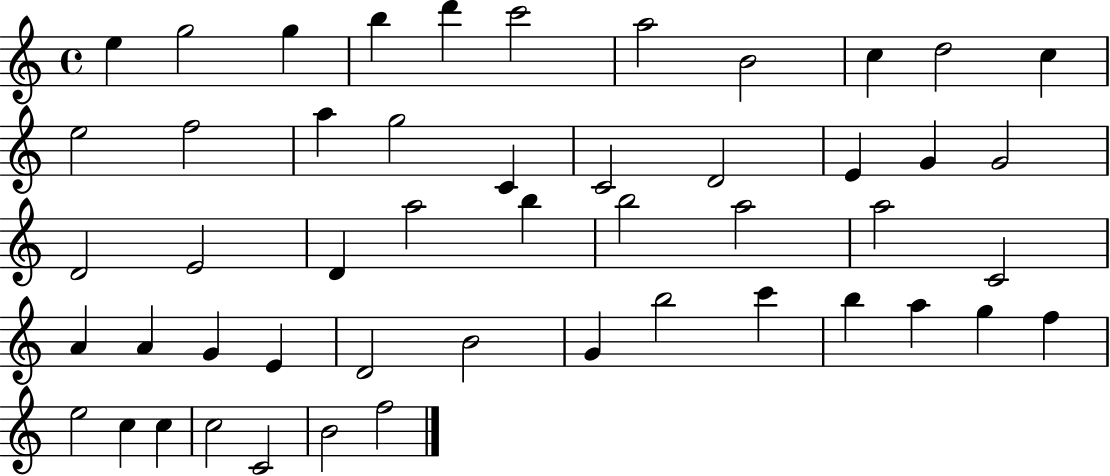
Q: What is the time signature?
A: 4/4